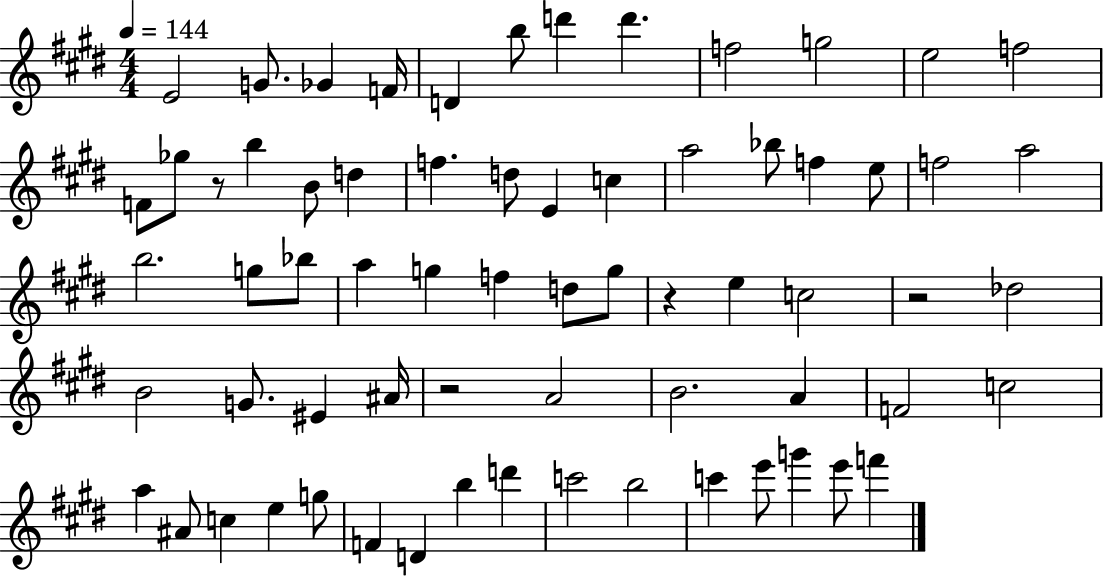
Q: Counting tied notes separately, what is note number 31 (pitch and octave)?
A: A5